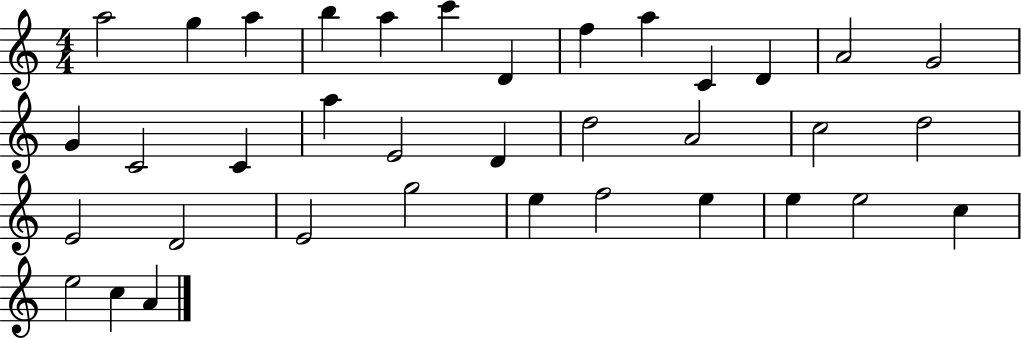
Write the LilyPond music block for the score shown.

{
  \clef treble
  \numericTimeSignature
  \time 4/4
  \key c \major
  a''2 g''4 a''4 | b''4 a''4 c'''4 d'4 | f''4 a''4 c'4 d'4 | a'2 g'2 | \break g'4 c'2 c'4 | a''4 e'2 d'4 | d''2 a'2 | c''2 d''2 | \break e'2 d'2 | e'2 g''2 | e''4 f''2 e''4 | e''4 e''2 c''4 | \break e''2 c''4 a'4 | \bar "|."
}